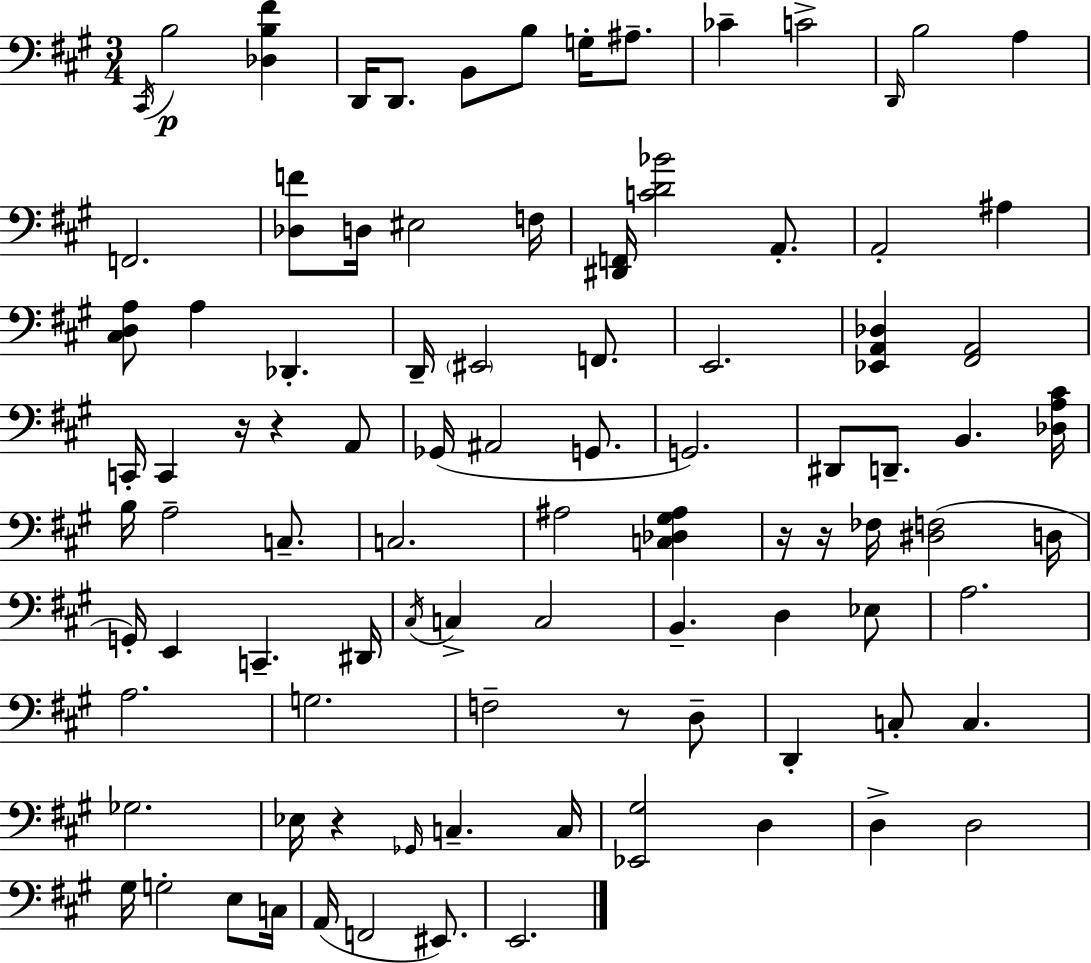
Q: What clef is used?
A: bass